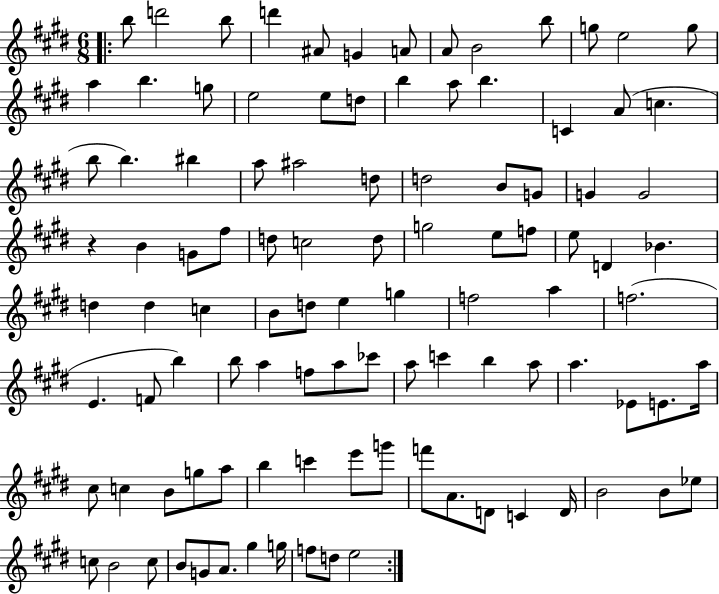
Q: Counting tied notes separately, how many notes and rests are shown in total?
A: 103